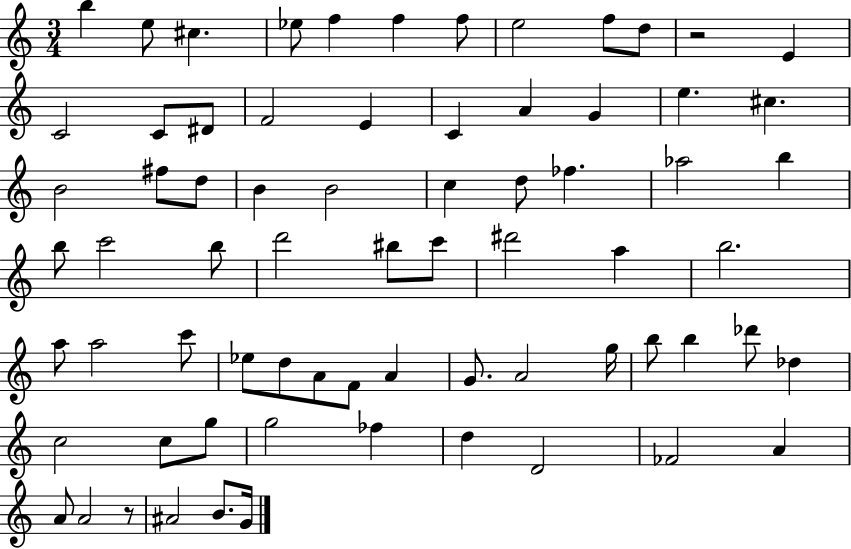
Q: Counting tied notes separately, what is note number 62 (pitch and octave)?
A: D4